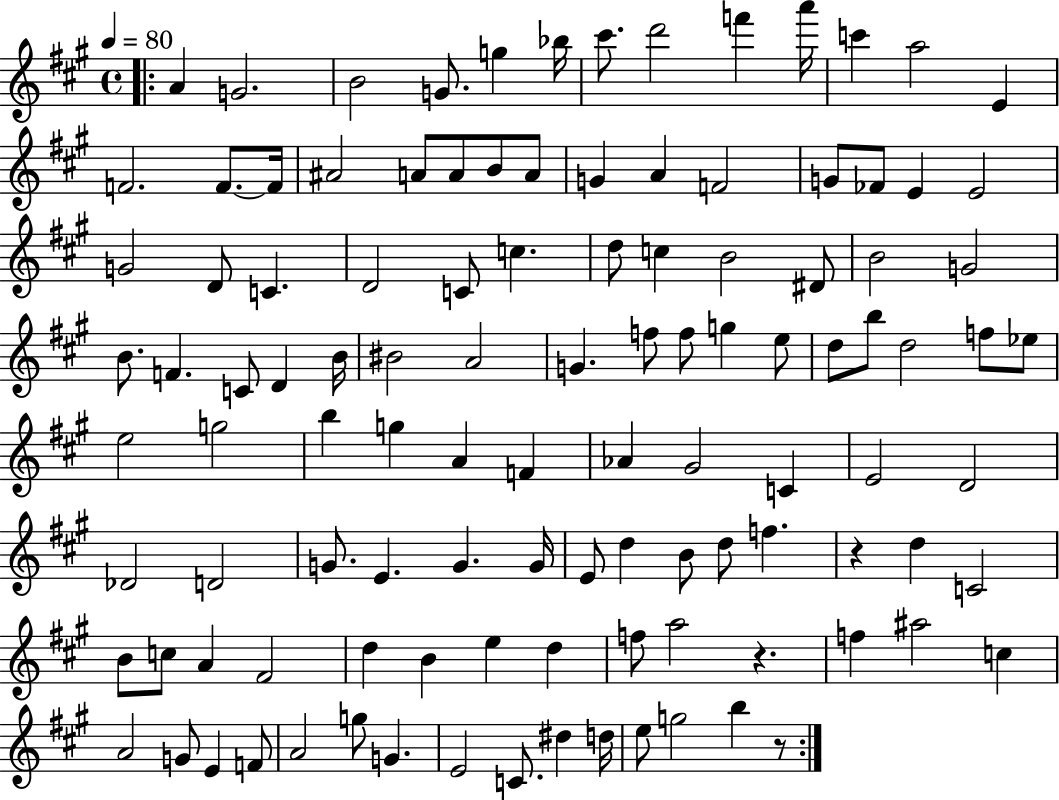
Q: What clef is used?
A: treble